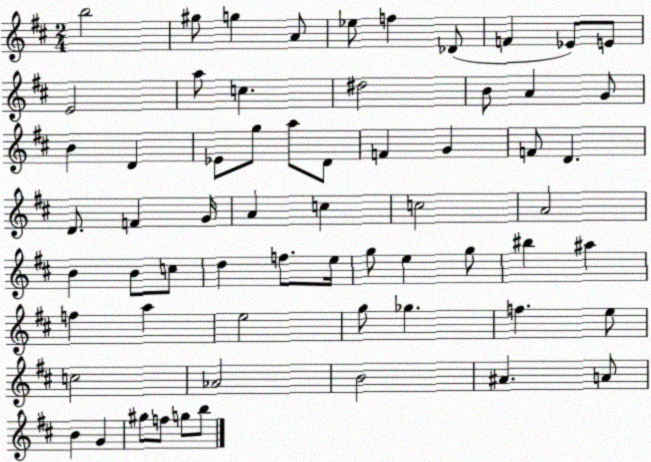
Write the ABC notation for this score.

X:1
T:
M:2/4
L:1/8
K:D
b4 | ^g =g2 A | _e =f2 (_D | =F2 _E) =E |
E4 | a =c3 | ^d4 | B A2 G |
B2 D2 | _E g a D | =F2 G2 | =F D3 |
D3/2 =F2 G/2 | A2 =c2 | =c4 | A4 |
B2 B =c | d2 =f3/2 e/2 | g e2 g | ^b2 ^a2 |
=f2 a2 | e4 | g _g3 | =f3 e |
=c4 | _A4 | B4 | ^A3 =A |
B2 G2 | ^g =f =g b |]